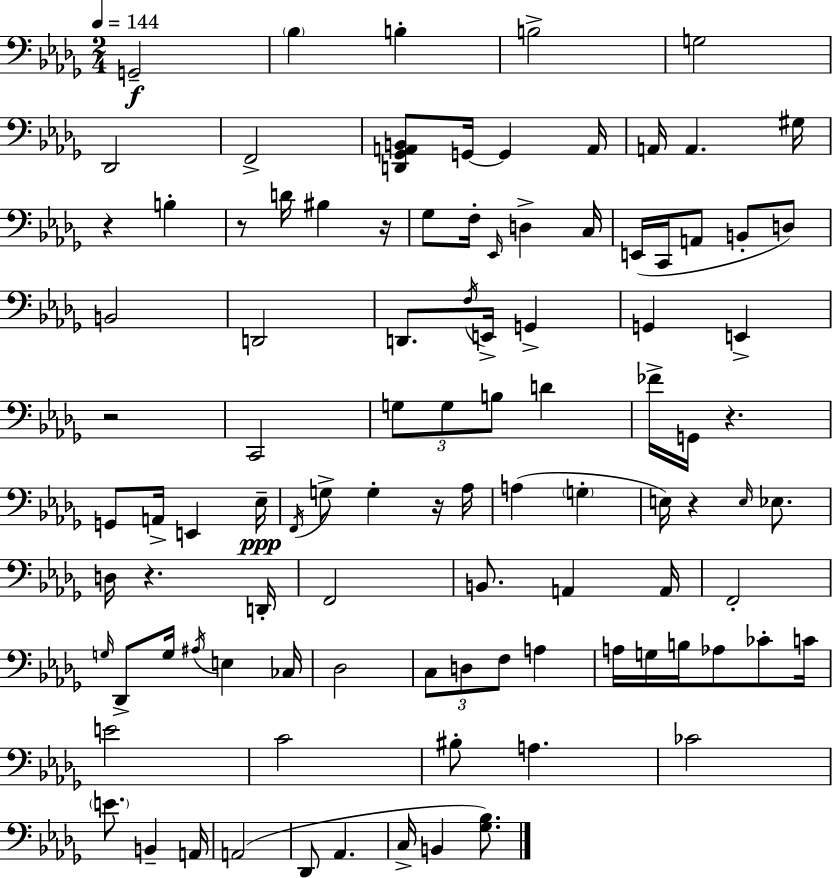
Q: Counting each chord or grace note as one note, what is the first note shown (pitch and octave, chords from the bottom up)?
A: G2